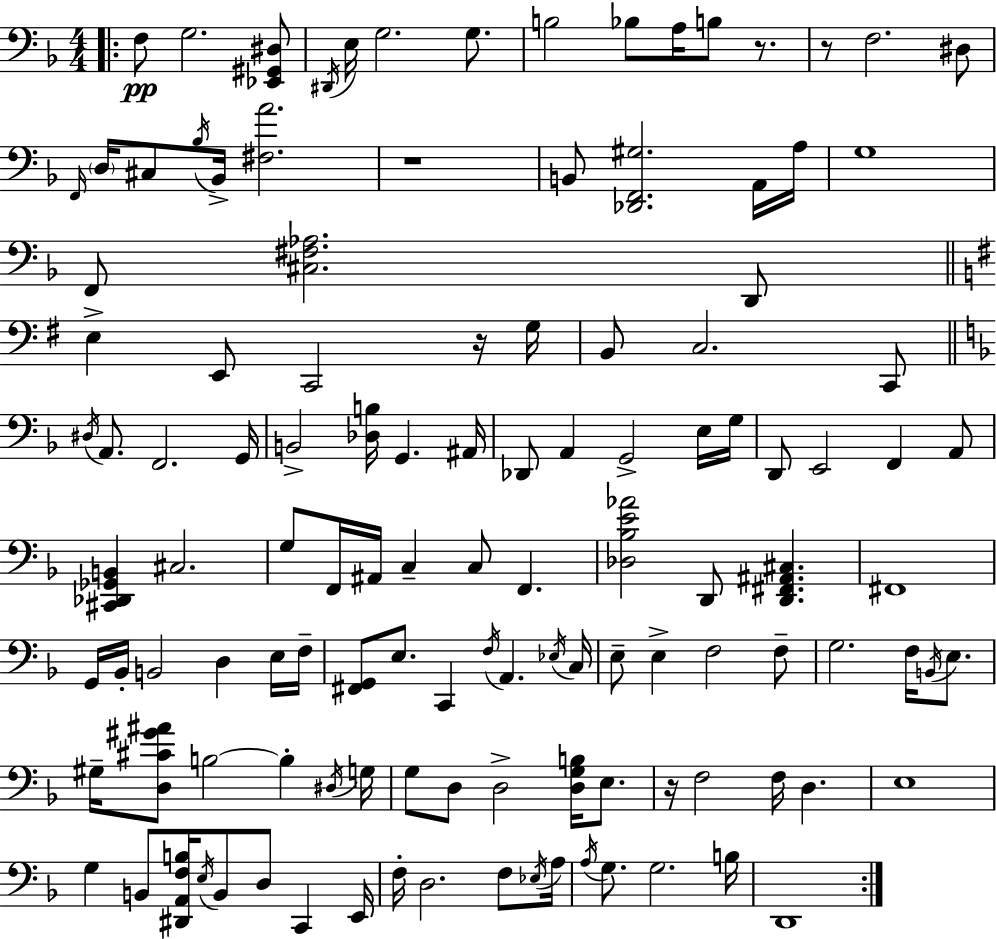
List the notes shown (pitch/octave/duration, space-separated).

F3/e G3/h. [Eb2,G#2,D#3]/e {D#2/s} E3/s G3/h. G3/e. B3/h Bb3/e A3/s B3/e R/e. R/e F3/h. D#3/e {F2/s} D3/s C#3/e {Bb3/s} Bb2/s [F#3,A4]/h. R/w B2/e [Db2,F2,G#3]/h. A2/s A3/s G3/w F2/e [C#3,F#3,Ab3]/h. D2/e E3/q E2/e C2/h R/s G3/s B2/e C3/h. C2/e {D#3/s} A2/e. F2/h. G2/s B2/h [Db3,B3]/s G2/q. A#2/s Db2/e A2/q G2/h E3/s G3/s D2/e E2/h F2/q A2/e [C#2,Db2,Gb2,B2]/q C#3/h. G3/e F2/s A#2/s C3/q C3/e F2/q. [Db3,Bb3,E4,Ab4]/h D2/e [D2,F#2,A#2,C#3]/q. F#2/w G2/s Bb2/s B2/h D3/q E3/s F3/s [F#2,G2]/e E3/e. C2/q {F3/s} A2/q. {Eb3/s} C3/s E3/e E3/q F3/h F3/e G3/h. F3/s {B2/s} E3/e. G#3/s [D3,C#4,G#4,A#4]/e B3/h B3/q {D#3/s} G3/s G3/e D3/e D3/h [D3,G3,B3]/s E3/e. R/s F3/h F3/s D3/q. E3/w G3/q B2/e [D#2,A2,F3,B3]/s {E3/s} B2/e D3/e C2/q E2/s F3/s D3/h. F3/e {Eb3/s} A3/s {A3/s} G3/e. G3/h. B3/s D2/w